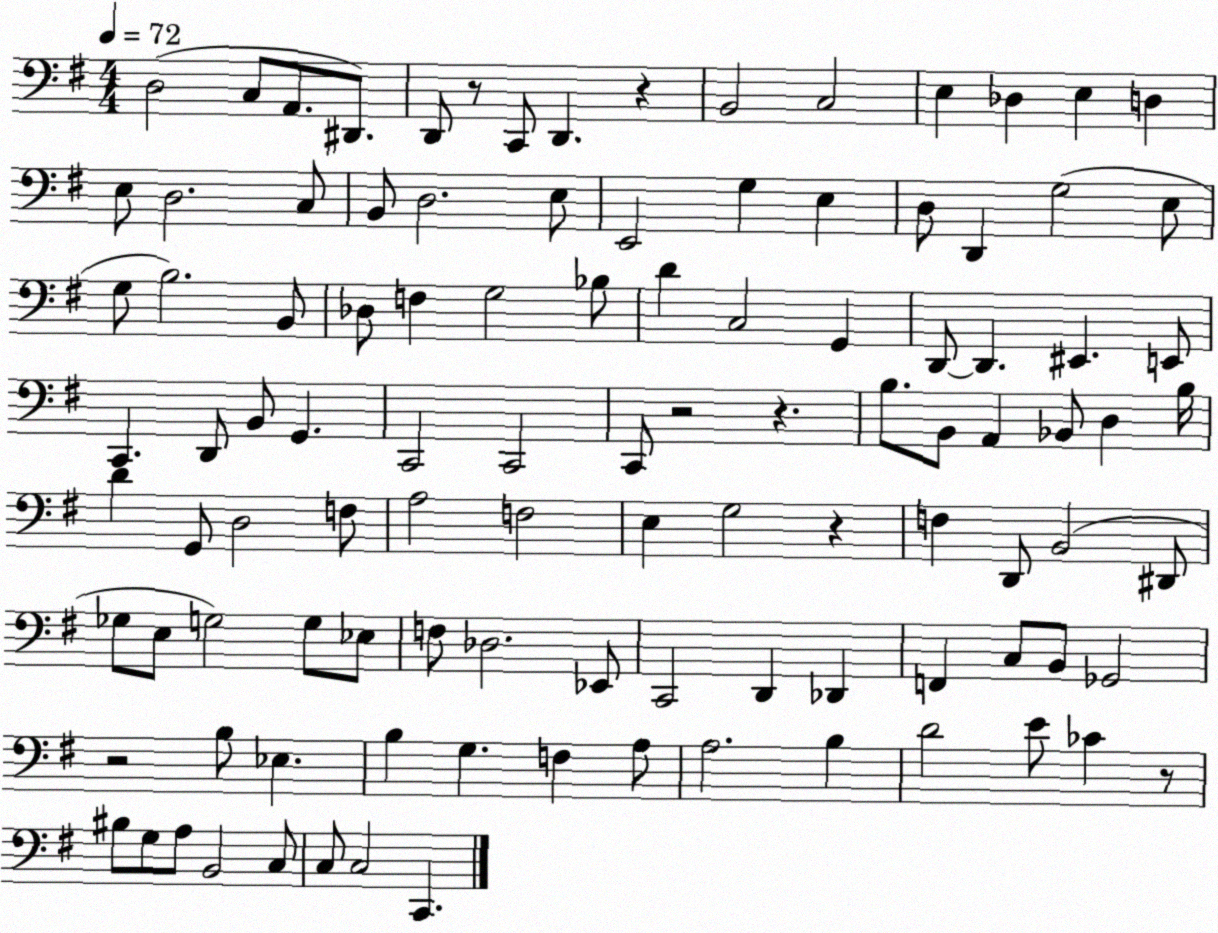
X:1
T:
M:4/4
L:1/8
Q:1/4=72
K:G clef=bass
(D,4 C, A,,3/2 ^D,,3/2) | D,, z C,, D,,3 z2 | B,,4 C,4 | E,2 _D,2 E,2 =D,2 |
E, D,6 C, | B,, D,6 E, | E,,4 G,2 E,2 | D, D,,2 (G,4 E, |
G, B,6) B,, | _D, =F,2 G,4 _B, | D2 C,4 G,,2 | D,,- D,,3 ^E,,3 =E,, |
C,,3 D,, B,, G,,3 | C,,4 C,,4 | C,, z4 z3 | B,3/2 B,, A,,2 _B,, D,2 =B,/2 |
D2 G,, D,4 =F, | A,4 =F,4 | E,2 G,4 z2 | =F,2 D,, (B,,4 ^D,, |
_G, E, =G,4) =G, _E, | =F, _D,6 _E,, | C,,4 D,,2 _D,,2 | =F,,2 C, B,, _G,,4 |
z4 B, _E,3 | B,2 G,3 =F,2 A, | A,6 B,2 | D4 E _C2 z |
^B, G, A, =B,,4 C, | C, C,4 C,,3 |]